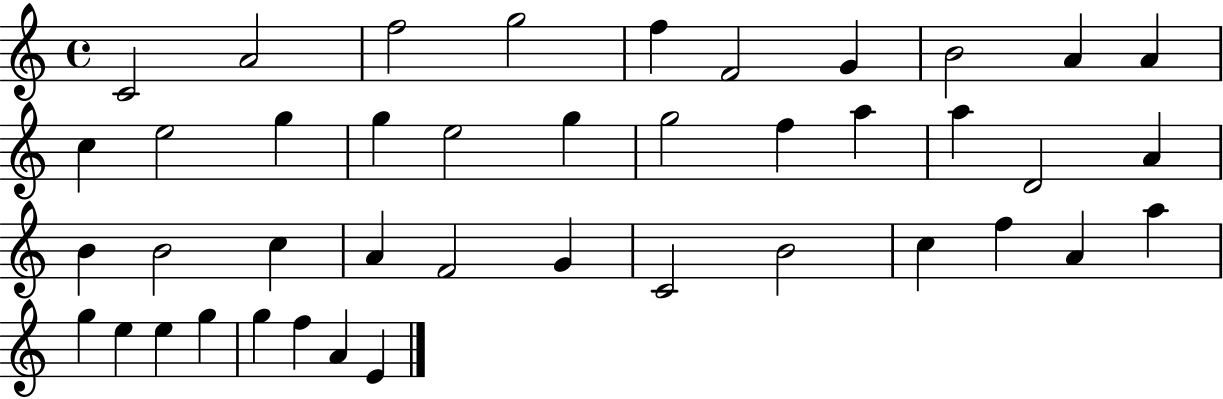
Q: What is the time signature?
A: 4/4